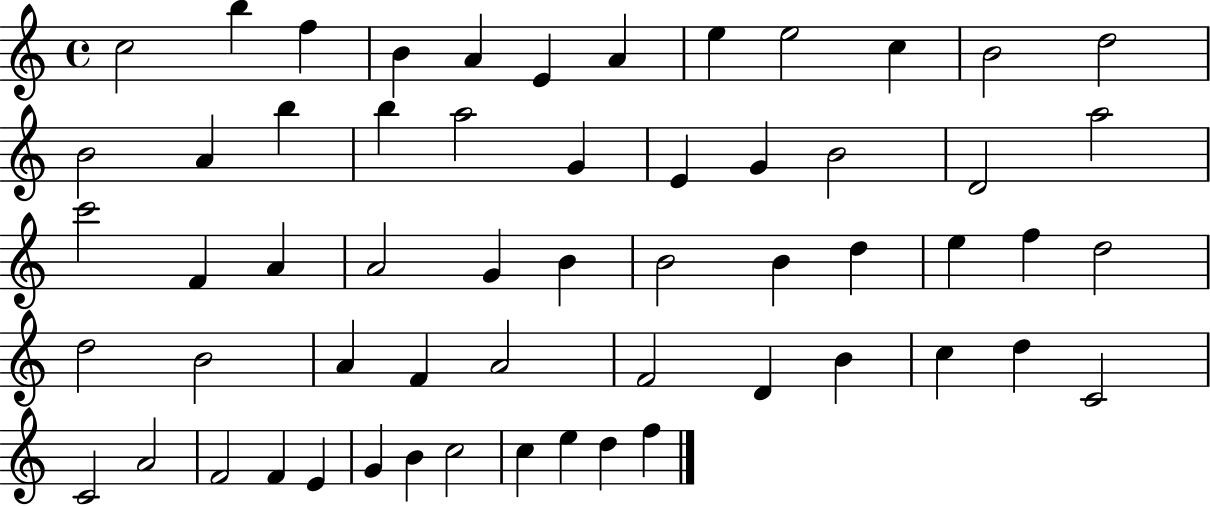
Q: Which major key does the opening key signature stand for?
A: C major